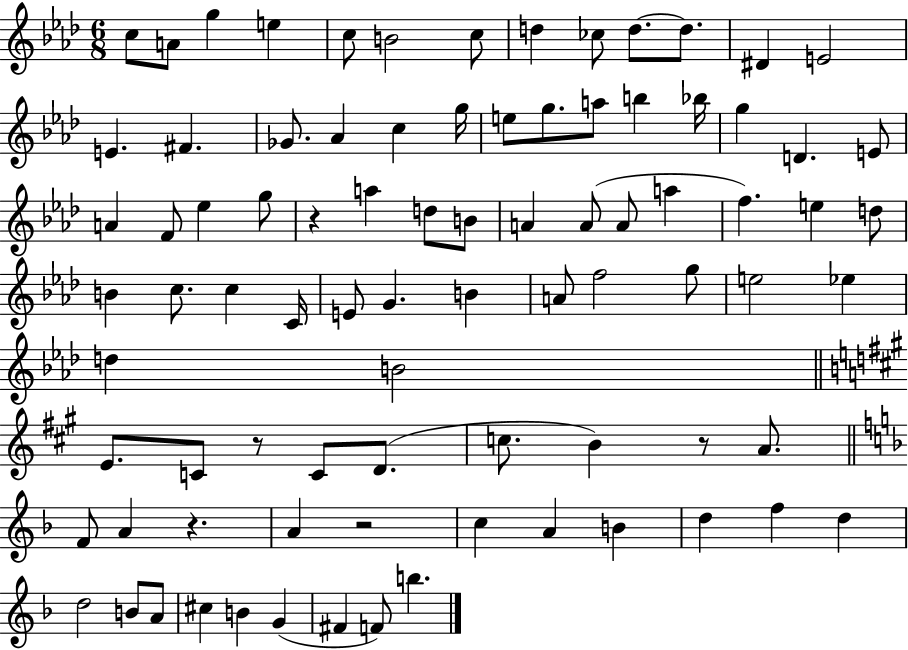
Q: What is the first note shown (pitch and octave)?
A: C5